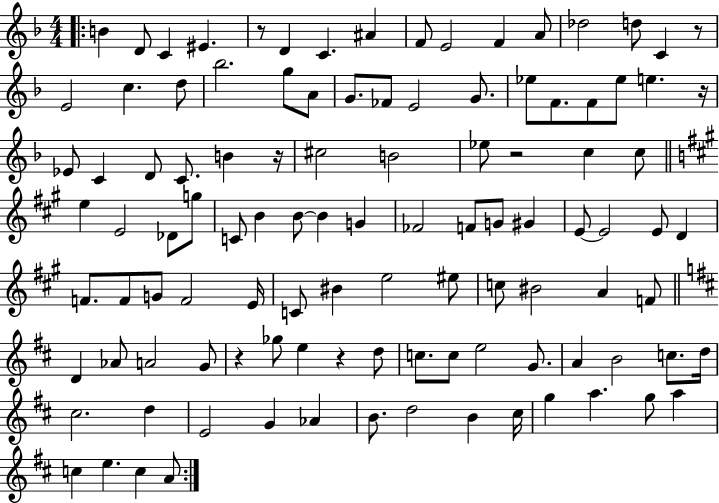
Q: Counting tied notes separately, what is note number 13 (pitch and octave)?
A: D5